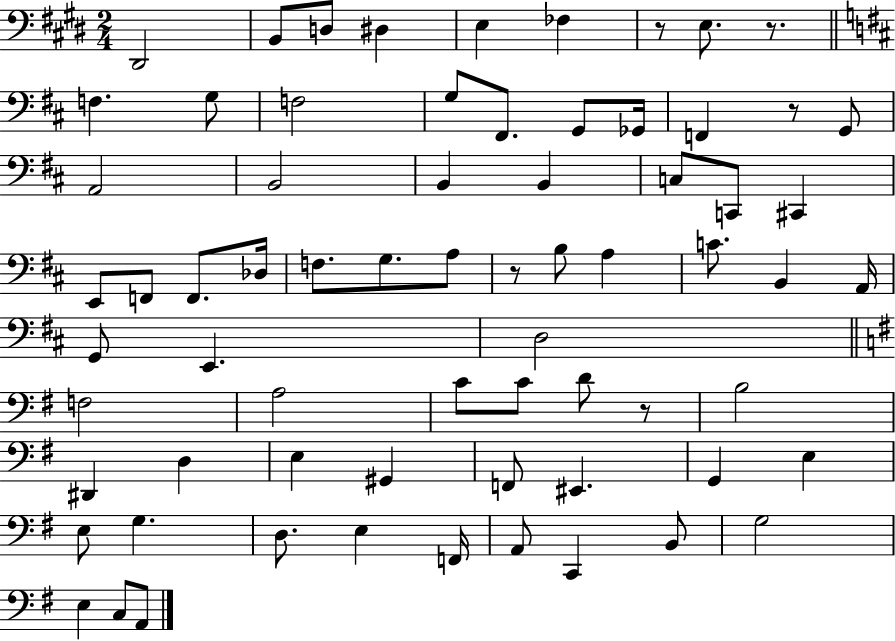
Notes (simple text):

D#2/h B2/e D3/e D#3/q E3/q Fb3/q R/e E3/e. R/e. F3/q. G3/e F3/h G3/e F#2/e. G2/e Gb2/s F2/q R/e G2/e A2/h B2/h B2/q B2/q C3/e C2/e C#2/q E2/e F2/e F2/e. Db3/s F3/e. G3/e. A3/e R/e B3/e A3/q C4/e. B2/q A2/s G2/e E2/q. D3/h F3/h A3/h C4/e C4/e D4/e R/e B3/h D#2/q D3/q E3/q G#2/q F2/e E#2/q. G2/q E3/q E3/e G3/q. D3/e. E3/q F2/s A2/e C2/q B2/e G3/h E3/q C3/e A2/e